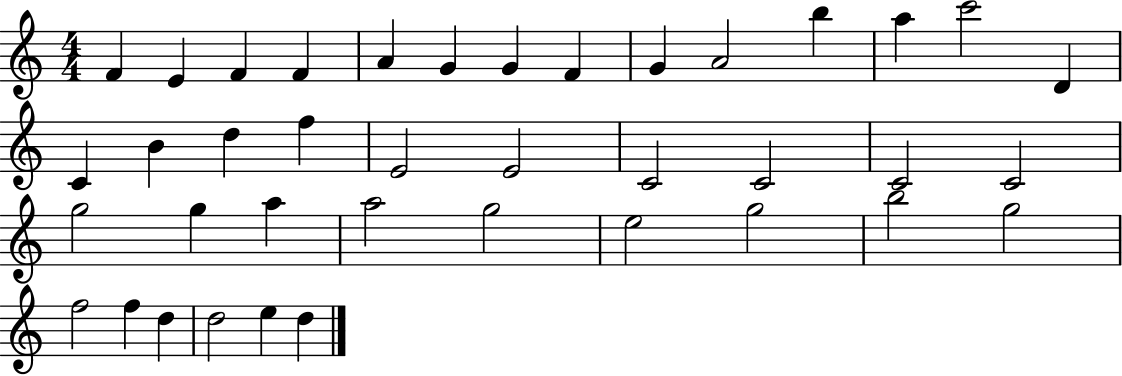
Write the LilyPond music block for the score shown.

{
  \clef treble
  \numericTimeSignature
  \time 4/4
  \key c \major
  f'4 e'4 f'4 f'4 | a'4 g'4 g'4 f'4 | g'4 a'2 b''4 | a''4 c'''2 d'4 | \break c'4 b'4 d''4 f''4 | e'2 e'2 | c'2 c'2 | c'2 c'2 | \break g''2 g''4 a''4 | a''2 g''2 | e''2 g''2 | b''2 g''2 | \break f''2 f''4 d''4 | d''2 e''4 d''4 | \bar "|."
}